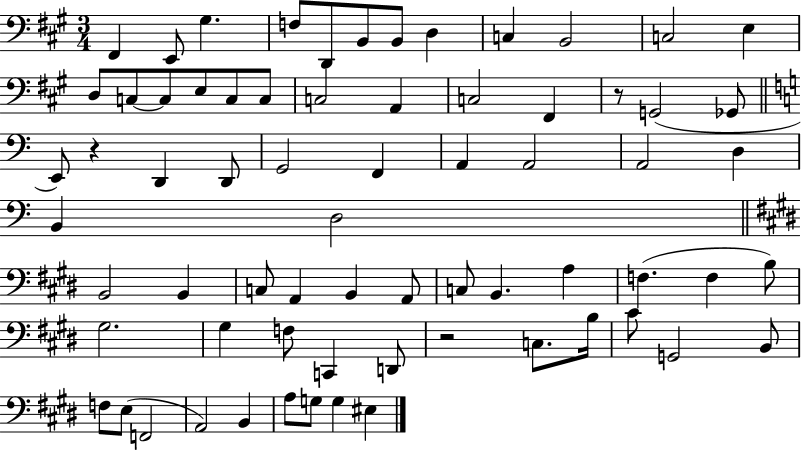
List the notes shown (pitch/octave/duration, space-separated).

F#2/q E2/e G#3/q. F3/e D2/e B2/e B2/e D3/q C3/q B2/h C3/h E3/q D3/e C3/e C3/e E3/e C3/e C3/e C3/h A2/q C3/h F#2/q R/e G2/h Gb2/e E2/e R/q D2/q D2/e G2/h F2/q A2/q A2/h A2/h D3/q B2/q D3/h B2/h B2/q C3/e A2/q B2/q A2/e C3/e B2/q. A3/q F3/q. F3/q B3/e G#3/h. G#3/q F3/e C2/q D2/e R/h C3/e. B3/s C#4/e G2/h B2/e F3/e E3/e F2/h A2/h B2/q A3/e G3/e G3/q E#3/q